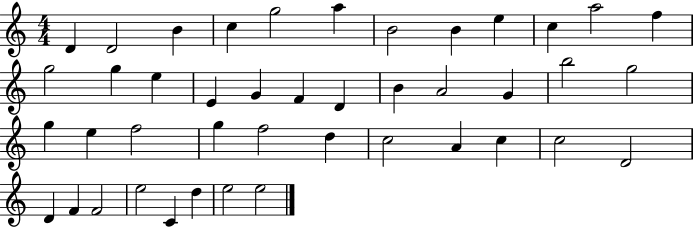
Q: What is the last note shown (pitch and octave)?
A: E5